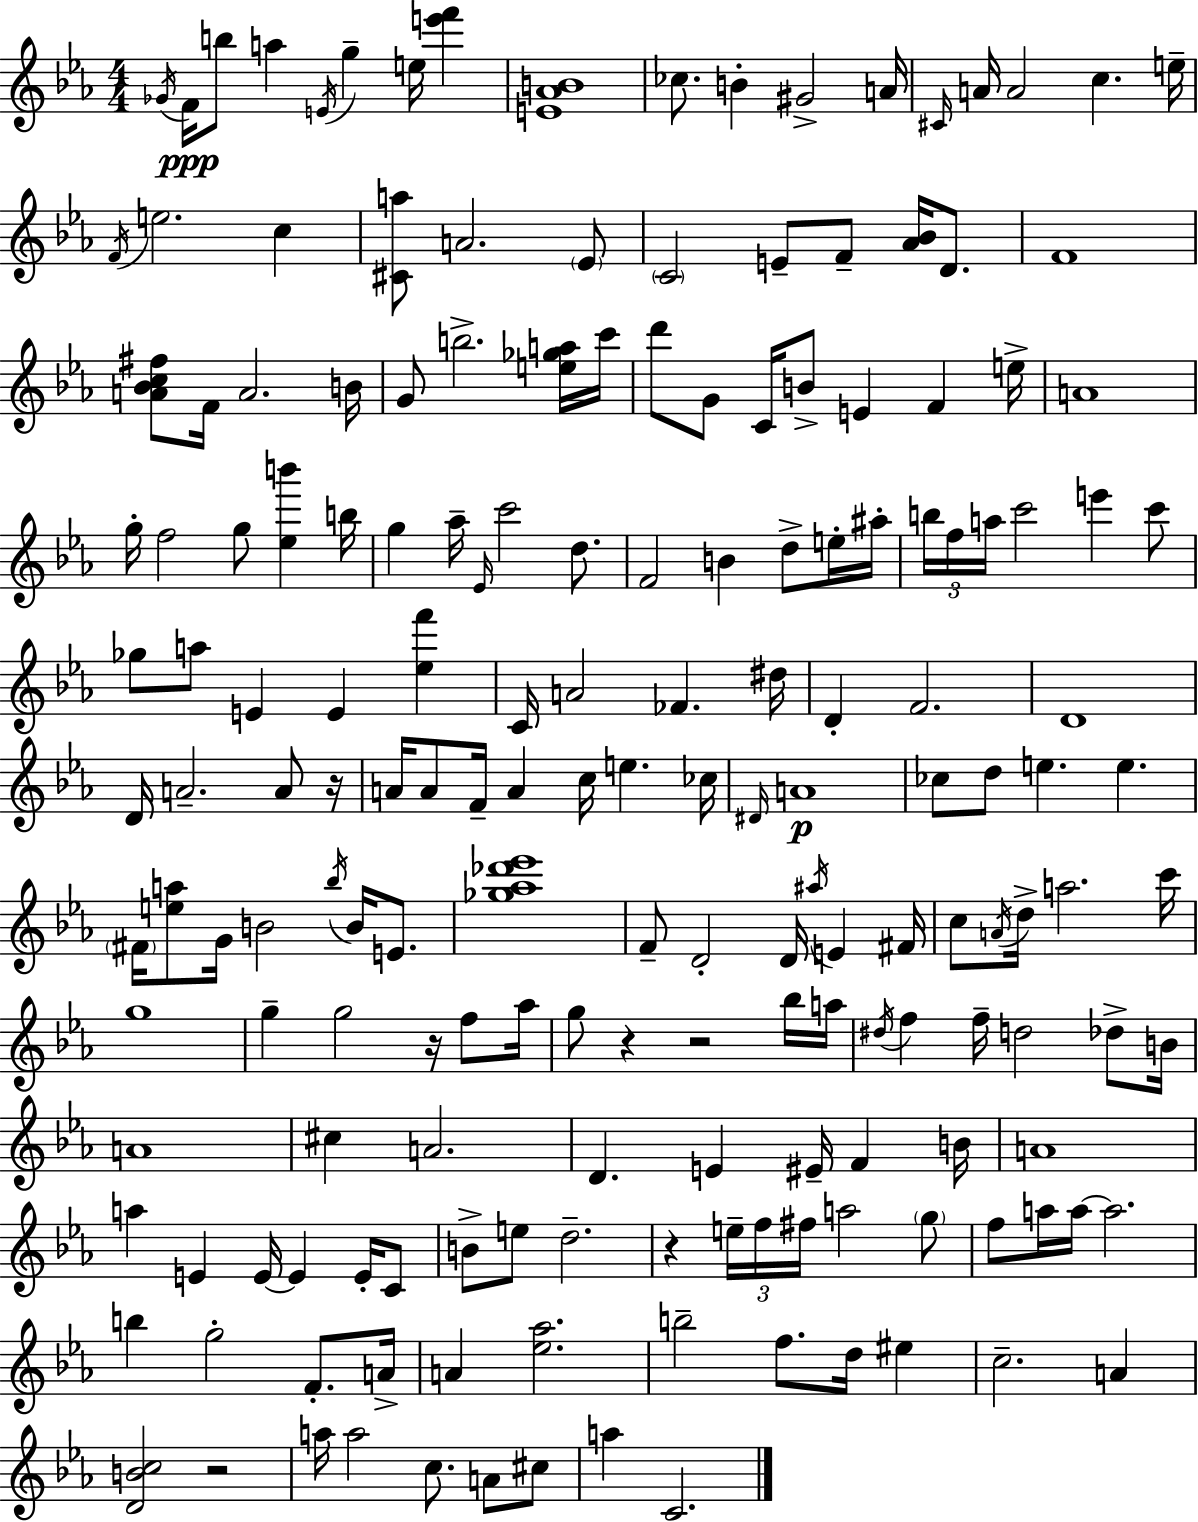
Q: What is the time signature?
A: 4/4